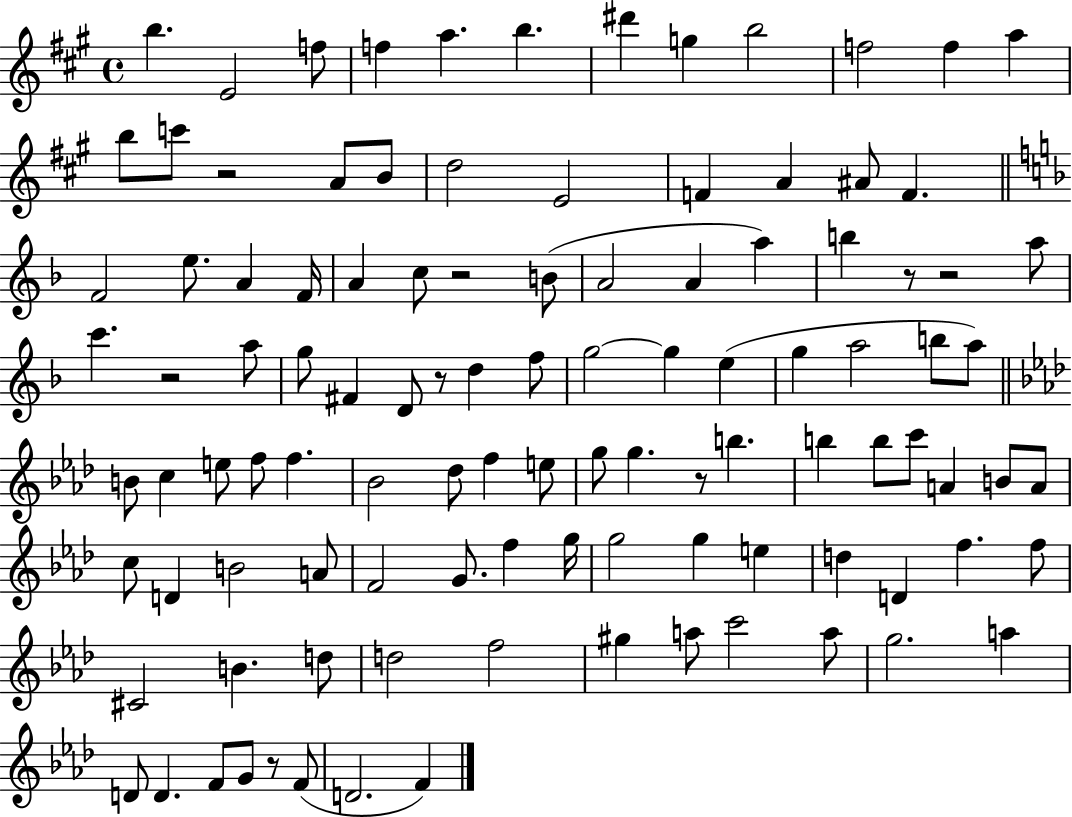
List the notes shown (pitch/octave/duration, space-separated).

B5/q. E4/h F5/e F5/q A5/q. B5/q. D#6/q G5/q B5/h F5/h F5/q A5/q B5/e C6/e R/h A4/e B4/e D5/h E4/h F4/q A4/q A#4/e F4/q. F4/h E5/e. A4/q F4/s A4/q C5/e R/h B4/e A4/h A4/q A5/q B5/q R/e R/h A5/e C6/q. R/h A5/e G5/e F#4/q D4/e R/e D5/q F5/e G5/h G5/q E5/q G5/q A5/h B5/e A5/e B4/e C5/q E5/e F5/e F5/q. Bb4/h Db5/e F5/q E5/e G5/e G5/q. R/e B5/q. B5/q B5/e C6/e A4/q B4/e A4/e C5/e D4/q B4/h A4/e F4/h G4/e. F5/q G5/s G5/h G5/q E5/q D5/q D4/q F5/q. F5/e C#4/h B4/q. D5/e D5/h F5/h G#5/q A5/e C6/h A5/e G5/h. A5/q D4/e D4/q. F4/e G4/e R/e F4/e D4/h. F4/q